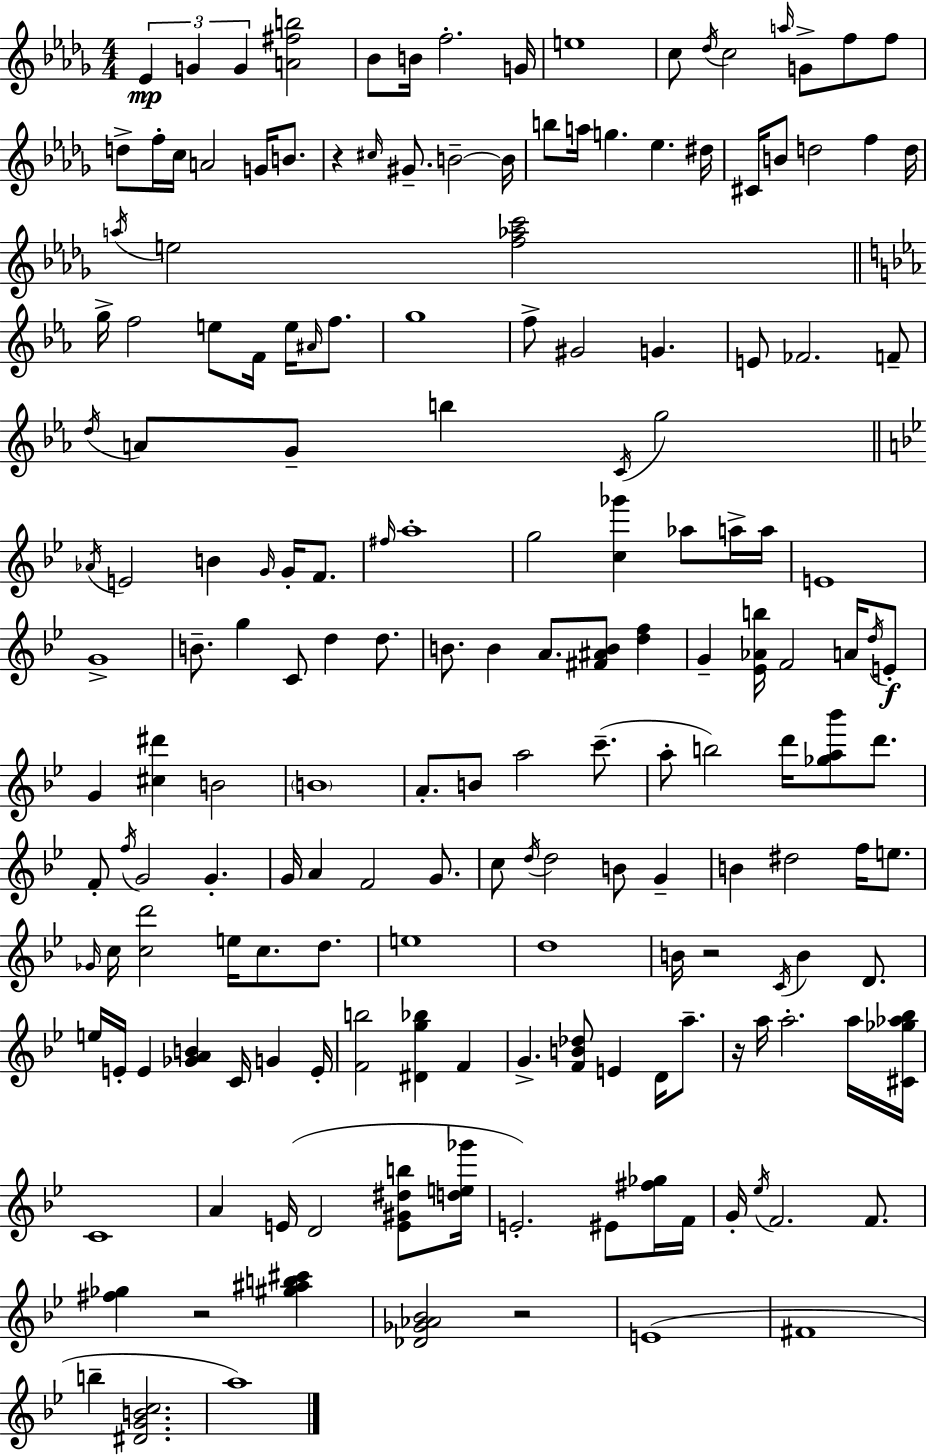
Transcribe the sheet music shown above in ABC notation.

X:1
T:
M:4/4
L:1/8
K:Bbm
(3!mp!E2 =G2 =G2 [=A^f=b]4 | B =B/2 .f6 =G/2 | =e8 | c {/d/2} c4 {=a/2} !accent!=G f f |
!accent!=d .f/2 c/2 =A4 =G/2 =B3/2 | z2 {^c/2} !tenuto!^G3/2 !tenuto!=B4- =B/2 | =b =a/2 =g3 e3 ^d/2 | ^C/2 =B =d4 f2 =d/2 |
{/=a/2} =e4 [f_ac']4 ||
K:Eb
!accent!g/2 f4 =e F/2 =e/2 {^A/2} f3/2 | g8 | !accent!f ^G4 =G3 | =E _F6 !tenuto!=F |
{/d/2} =A !tenuto!G =b2 {/C/2} g4 ||
K:Bb
{/_A/2} =E4 =B2 {G/2} .G/2 F3/2 | {^f/2} .a8 | g4 [c_g']2 _a !accent!=a/2 =a/2 | =E8 |
!accent!G8 | !tenuto!=B3/2 g2 C d2 d3/2 | =B3/2 =B2 A3/2 [^F^A=B] [d=f]2 | !tenuto!G2 [E_A=b]/2 F4 =A/2 {/d/2} !f!.=E |
G2 [^c^d']2 =B4 | =B8 | .A3/2 =B a4 (!tenuto!c'3/2 | .a =b4) d'/2 [_ga_b'] d'3/2 |
.F {/f/2} G4 .G3 | G/2 A2 F4 G3/2 | c {/d/2} d4 =B !tenuto!G2 | =B2 ^d4 f/2 =e3/2 |
{_G/2} c/2 [cd']4 =e/2 c3/2 d3/2 | =e8 | d8 | =B/2 z4 {/C/2} =B2 D3/2 |
=e/2 .=E/2 =E2 [_GA=B]2 C/2 =G2 .=E/2 | [F=b]4 [^Dg_b]2 F2 | !accent!G3 [F=B_d] =E2 =D/2 !tenuto!a3/2 | z/2 a/2 .a6 a/2 [^C_g_ab]/2 |
C8 | A2 (=E/2 D4 [=E^G^d=b] [=d=e_g']/2 | .=E6) ^E [^f_g]/2 =F/2 | .G/2 {/e/2} F6 F3/2 |
[^f_g]2 z4 [^g^a=b^c']2 | [_D_G_AB]4 z4 | (=E8 | ^F8 |
!tenuto!=b2 [^DG=Bc]6 | a8) |]